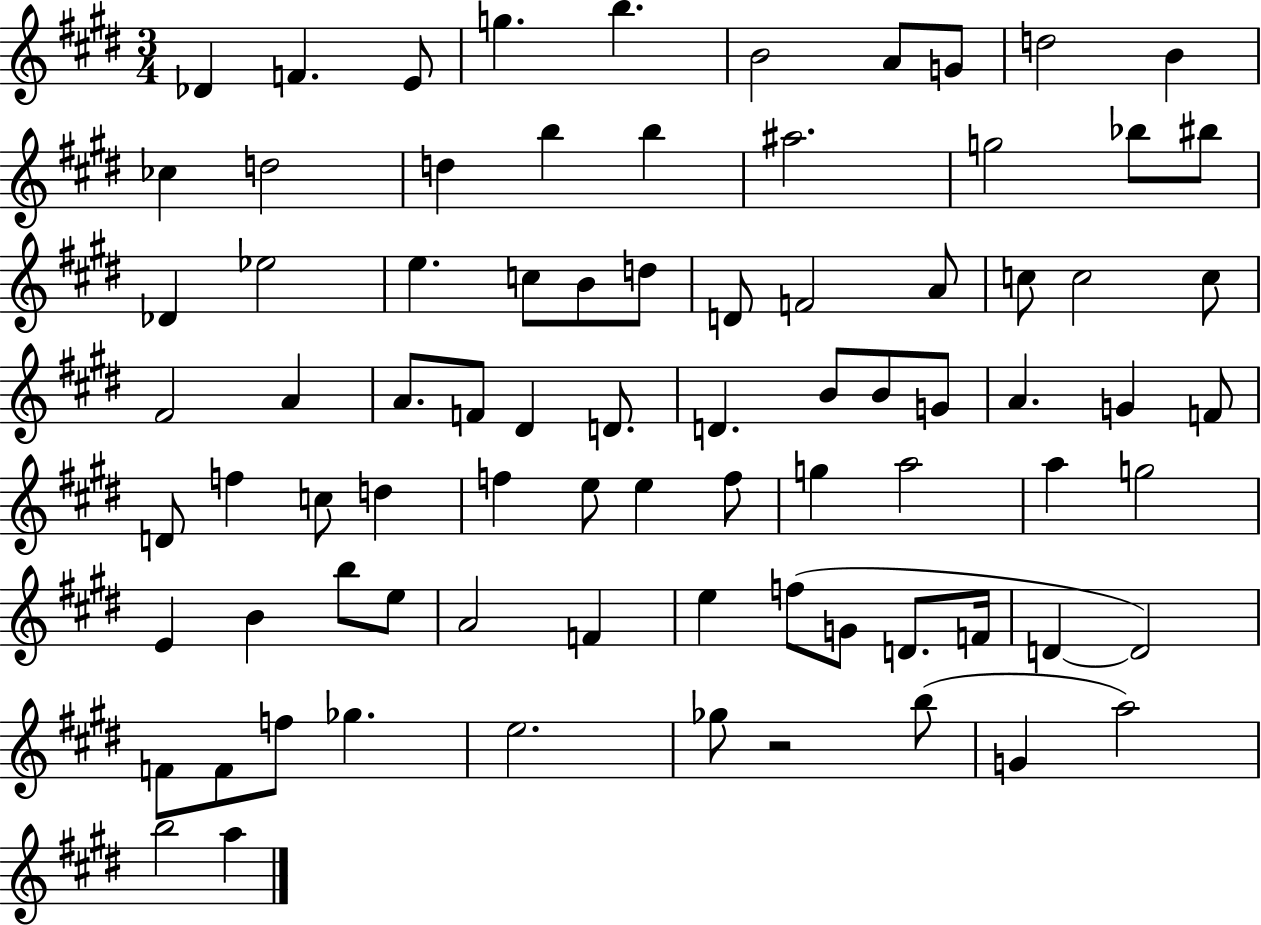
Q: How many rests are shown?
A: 1